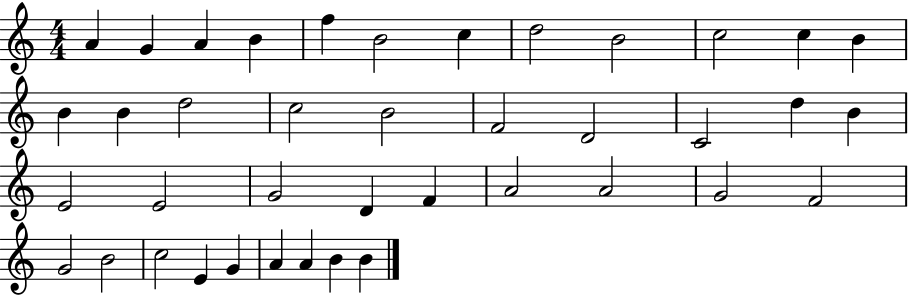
{
  \clef treble
  \numericTimeSignature
  \time 4/4
  \key c \major
  a'4 g'4 a'4 b'4 | f''4 b'2 c''4 | d''2 b'2 | c''2 c''4 b'4 | \break b'4 b'4 d''2 | c''2 b'2 | f'2 d'2 | c'2 d''4 b'4 | \break e'2 e'2 | g'2 d'4 f'4 | a'2 a'2 | g'2 f'2 | \break g'2 b'2 | c''2 e'4 g'4 | a'4 a'4 b'4 b'4 | \bar "|."
}